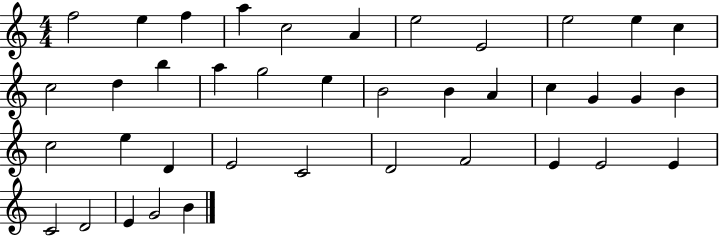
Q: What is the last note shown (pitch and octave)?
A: B4